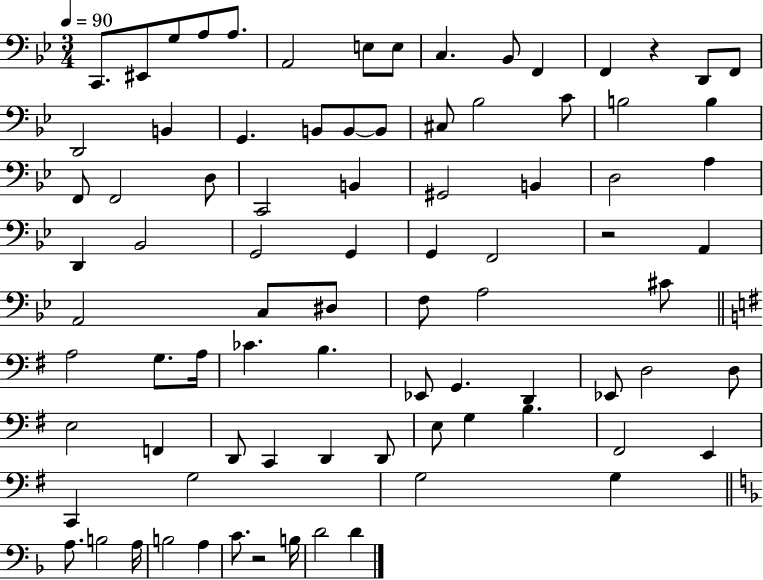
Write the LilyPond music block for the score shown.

{
  \clef bass
  \numericTimeSignature
  \time 3/4
  \key bes \major
  \tempo 4 = 90
  c,8. eis,8 g8 a8 a8. | a,2 e8 e8 | c4. bes,8 f,4 | f,4 r4 d,8 f,8 | \break d,2 b,4 | g,4. b,8 b,8~ b,8 | cis8 bes2 c'8 | b2 b4 | \break f,8 f,2 d8 | c,2 b,4 | gis,2 b,4 | d2 a4 | \break d,4 bes,2 | g,2 g,4 | g,4 f,2 | r2 a,4 | \break a,2 c8 dis8 | f8 a2 cis'8 | \bar "||" \break \key e \minor a2 g8. a16 | ces'4. b4. | ees,8 g,4. d,4 | ees,8 d2 d8 | \break e2 f,4 | d,8 c,4 d,4 d,8 | e8 g4 b4. | fis,2 e,4 | \break c,4 g2 | g2 g4 | \bar "||" \break \key d \minor a8. b2 a16 | b2 a4 | c'8. r2 b16 | d'2 d'4 | \break \bar "|."
}